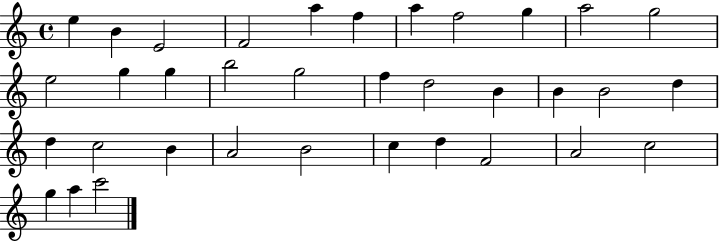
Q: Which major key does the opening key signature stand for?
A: C major